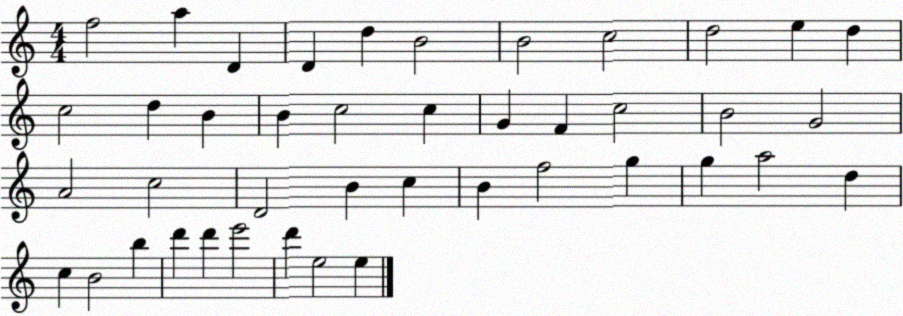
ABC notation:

X:1
T:
M:4/4
L:1/8
K:C
f4 a2 D2 | D2 d2 B4 | B4 c4 | d4 e2 d2 |
c4 d2 B2 | B2 c4 c2 | G2 F2 c4 | B4 G4 |
A4 c4 | D4 B2 c2 | B2 f4 g2 | g2 a4 d2 |
c2 B4 b2 | d'2 d'2 e'4 | d'2 e4 e2 |]